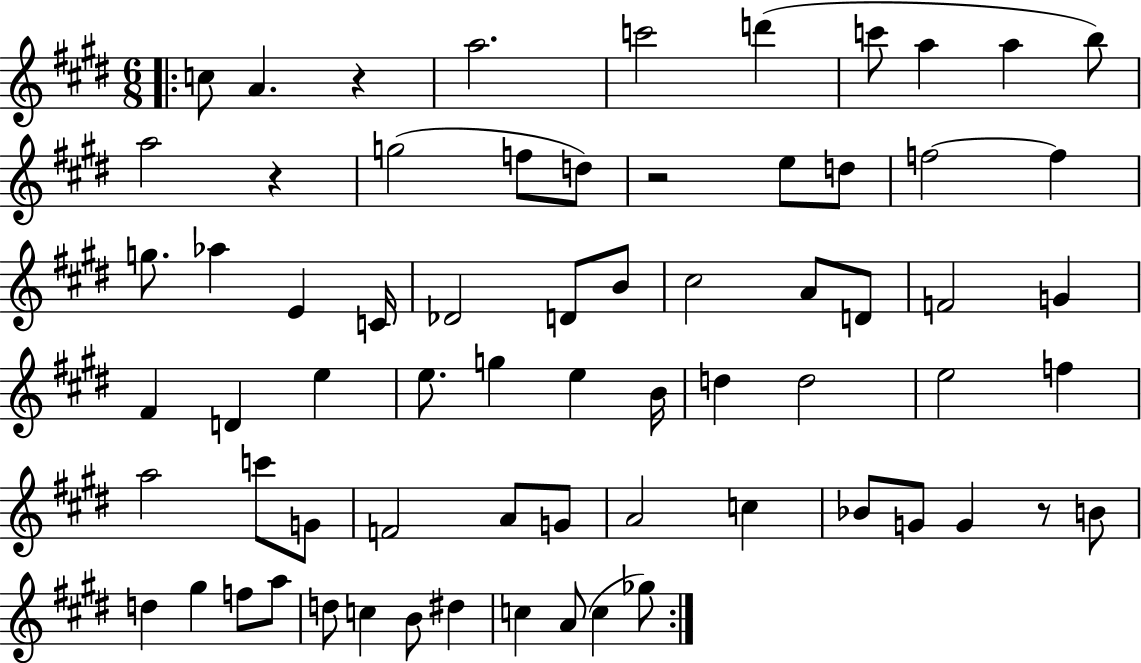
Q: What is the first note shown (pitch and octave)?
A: C5